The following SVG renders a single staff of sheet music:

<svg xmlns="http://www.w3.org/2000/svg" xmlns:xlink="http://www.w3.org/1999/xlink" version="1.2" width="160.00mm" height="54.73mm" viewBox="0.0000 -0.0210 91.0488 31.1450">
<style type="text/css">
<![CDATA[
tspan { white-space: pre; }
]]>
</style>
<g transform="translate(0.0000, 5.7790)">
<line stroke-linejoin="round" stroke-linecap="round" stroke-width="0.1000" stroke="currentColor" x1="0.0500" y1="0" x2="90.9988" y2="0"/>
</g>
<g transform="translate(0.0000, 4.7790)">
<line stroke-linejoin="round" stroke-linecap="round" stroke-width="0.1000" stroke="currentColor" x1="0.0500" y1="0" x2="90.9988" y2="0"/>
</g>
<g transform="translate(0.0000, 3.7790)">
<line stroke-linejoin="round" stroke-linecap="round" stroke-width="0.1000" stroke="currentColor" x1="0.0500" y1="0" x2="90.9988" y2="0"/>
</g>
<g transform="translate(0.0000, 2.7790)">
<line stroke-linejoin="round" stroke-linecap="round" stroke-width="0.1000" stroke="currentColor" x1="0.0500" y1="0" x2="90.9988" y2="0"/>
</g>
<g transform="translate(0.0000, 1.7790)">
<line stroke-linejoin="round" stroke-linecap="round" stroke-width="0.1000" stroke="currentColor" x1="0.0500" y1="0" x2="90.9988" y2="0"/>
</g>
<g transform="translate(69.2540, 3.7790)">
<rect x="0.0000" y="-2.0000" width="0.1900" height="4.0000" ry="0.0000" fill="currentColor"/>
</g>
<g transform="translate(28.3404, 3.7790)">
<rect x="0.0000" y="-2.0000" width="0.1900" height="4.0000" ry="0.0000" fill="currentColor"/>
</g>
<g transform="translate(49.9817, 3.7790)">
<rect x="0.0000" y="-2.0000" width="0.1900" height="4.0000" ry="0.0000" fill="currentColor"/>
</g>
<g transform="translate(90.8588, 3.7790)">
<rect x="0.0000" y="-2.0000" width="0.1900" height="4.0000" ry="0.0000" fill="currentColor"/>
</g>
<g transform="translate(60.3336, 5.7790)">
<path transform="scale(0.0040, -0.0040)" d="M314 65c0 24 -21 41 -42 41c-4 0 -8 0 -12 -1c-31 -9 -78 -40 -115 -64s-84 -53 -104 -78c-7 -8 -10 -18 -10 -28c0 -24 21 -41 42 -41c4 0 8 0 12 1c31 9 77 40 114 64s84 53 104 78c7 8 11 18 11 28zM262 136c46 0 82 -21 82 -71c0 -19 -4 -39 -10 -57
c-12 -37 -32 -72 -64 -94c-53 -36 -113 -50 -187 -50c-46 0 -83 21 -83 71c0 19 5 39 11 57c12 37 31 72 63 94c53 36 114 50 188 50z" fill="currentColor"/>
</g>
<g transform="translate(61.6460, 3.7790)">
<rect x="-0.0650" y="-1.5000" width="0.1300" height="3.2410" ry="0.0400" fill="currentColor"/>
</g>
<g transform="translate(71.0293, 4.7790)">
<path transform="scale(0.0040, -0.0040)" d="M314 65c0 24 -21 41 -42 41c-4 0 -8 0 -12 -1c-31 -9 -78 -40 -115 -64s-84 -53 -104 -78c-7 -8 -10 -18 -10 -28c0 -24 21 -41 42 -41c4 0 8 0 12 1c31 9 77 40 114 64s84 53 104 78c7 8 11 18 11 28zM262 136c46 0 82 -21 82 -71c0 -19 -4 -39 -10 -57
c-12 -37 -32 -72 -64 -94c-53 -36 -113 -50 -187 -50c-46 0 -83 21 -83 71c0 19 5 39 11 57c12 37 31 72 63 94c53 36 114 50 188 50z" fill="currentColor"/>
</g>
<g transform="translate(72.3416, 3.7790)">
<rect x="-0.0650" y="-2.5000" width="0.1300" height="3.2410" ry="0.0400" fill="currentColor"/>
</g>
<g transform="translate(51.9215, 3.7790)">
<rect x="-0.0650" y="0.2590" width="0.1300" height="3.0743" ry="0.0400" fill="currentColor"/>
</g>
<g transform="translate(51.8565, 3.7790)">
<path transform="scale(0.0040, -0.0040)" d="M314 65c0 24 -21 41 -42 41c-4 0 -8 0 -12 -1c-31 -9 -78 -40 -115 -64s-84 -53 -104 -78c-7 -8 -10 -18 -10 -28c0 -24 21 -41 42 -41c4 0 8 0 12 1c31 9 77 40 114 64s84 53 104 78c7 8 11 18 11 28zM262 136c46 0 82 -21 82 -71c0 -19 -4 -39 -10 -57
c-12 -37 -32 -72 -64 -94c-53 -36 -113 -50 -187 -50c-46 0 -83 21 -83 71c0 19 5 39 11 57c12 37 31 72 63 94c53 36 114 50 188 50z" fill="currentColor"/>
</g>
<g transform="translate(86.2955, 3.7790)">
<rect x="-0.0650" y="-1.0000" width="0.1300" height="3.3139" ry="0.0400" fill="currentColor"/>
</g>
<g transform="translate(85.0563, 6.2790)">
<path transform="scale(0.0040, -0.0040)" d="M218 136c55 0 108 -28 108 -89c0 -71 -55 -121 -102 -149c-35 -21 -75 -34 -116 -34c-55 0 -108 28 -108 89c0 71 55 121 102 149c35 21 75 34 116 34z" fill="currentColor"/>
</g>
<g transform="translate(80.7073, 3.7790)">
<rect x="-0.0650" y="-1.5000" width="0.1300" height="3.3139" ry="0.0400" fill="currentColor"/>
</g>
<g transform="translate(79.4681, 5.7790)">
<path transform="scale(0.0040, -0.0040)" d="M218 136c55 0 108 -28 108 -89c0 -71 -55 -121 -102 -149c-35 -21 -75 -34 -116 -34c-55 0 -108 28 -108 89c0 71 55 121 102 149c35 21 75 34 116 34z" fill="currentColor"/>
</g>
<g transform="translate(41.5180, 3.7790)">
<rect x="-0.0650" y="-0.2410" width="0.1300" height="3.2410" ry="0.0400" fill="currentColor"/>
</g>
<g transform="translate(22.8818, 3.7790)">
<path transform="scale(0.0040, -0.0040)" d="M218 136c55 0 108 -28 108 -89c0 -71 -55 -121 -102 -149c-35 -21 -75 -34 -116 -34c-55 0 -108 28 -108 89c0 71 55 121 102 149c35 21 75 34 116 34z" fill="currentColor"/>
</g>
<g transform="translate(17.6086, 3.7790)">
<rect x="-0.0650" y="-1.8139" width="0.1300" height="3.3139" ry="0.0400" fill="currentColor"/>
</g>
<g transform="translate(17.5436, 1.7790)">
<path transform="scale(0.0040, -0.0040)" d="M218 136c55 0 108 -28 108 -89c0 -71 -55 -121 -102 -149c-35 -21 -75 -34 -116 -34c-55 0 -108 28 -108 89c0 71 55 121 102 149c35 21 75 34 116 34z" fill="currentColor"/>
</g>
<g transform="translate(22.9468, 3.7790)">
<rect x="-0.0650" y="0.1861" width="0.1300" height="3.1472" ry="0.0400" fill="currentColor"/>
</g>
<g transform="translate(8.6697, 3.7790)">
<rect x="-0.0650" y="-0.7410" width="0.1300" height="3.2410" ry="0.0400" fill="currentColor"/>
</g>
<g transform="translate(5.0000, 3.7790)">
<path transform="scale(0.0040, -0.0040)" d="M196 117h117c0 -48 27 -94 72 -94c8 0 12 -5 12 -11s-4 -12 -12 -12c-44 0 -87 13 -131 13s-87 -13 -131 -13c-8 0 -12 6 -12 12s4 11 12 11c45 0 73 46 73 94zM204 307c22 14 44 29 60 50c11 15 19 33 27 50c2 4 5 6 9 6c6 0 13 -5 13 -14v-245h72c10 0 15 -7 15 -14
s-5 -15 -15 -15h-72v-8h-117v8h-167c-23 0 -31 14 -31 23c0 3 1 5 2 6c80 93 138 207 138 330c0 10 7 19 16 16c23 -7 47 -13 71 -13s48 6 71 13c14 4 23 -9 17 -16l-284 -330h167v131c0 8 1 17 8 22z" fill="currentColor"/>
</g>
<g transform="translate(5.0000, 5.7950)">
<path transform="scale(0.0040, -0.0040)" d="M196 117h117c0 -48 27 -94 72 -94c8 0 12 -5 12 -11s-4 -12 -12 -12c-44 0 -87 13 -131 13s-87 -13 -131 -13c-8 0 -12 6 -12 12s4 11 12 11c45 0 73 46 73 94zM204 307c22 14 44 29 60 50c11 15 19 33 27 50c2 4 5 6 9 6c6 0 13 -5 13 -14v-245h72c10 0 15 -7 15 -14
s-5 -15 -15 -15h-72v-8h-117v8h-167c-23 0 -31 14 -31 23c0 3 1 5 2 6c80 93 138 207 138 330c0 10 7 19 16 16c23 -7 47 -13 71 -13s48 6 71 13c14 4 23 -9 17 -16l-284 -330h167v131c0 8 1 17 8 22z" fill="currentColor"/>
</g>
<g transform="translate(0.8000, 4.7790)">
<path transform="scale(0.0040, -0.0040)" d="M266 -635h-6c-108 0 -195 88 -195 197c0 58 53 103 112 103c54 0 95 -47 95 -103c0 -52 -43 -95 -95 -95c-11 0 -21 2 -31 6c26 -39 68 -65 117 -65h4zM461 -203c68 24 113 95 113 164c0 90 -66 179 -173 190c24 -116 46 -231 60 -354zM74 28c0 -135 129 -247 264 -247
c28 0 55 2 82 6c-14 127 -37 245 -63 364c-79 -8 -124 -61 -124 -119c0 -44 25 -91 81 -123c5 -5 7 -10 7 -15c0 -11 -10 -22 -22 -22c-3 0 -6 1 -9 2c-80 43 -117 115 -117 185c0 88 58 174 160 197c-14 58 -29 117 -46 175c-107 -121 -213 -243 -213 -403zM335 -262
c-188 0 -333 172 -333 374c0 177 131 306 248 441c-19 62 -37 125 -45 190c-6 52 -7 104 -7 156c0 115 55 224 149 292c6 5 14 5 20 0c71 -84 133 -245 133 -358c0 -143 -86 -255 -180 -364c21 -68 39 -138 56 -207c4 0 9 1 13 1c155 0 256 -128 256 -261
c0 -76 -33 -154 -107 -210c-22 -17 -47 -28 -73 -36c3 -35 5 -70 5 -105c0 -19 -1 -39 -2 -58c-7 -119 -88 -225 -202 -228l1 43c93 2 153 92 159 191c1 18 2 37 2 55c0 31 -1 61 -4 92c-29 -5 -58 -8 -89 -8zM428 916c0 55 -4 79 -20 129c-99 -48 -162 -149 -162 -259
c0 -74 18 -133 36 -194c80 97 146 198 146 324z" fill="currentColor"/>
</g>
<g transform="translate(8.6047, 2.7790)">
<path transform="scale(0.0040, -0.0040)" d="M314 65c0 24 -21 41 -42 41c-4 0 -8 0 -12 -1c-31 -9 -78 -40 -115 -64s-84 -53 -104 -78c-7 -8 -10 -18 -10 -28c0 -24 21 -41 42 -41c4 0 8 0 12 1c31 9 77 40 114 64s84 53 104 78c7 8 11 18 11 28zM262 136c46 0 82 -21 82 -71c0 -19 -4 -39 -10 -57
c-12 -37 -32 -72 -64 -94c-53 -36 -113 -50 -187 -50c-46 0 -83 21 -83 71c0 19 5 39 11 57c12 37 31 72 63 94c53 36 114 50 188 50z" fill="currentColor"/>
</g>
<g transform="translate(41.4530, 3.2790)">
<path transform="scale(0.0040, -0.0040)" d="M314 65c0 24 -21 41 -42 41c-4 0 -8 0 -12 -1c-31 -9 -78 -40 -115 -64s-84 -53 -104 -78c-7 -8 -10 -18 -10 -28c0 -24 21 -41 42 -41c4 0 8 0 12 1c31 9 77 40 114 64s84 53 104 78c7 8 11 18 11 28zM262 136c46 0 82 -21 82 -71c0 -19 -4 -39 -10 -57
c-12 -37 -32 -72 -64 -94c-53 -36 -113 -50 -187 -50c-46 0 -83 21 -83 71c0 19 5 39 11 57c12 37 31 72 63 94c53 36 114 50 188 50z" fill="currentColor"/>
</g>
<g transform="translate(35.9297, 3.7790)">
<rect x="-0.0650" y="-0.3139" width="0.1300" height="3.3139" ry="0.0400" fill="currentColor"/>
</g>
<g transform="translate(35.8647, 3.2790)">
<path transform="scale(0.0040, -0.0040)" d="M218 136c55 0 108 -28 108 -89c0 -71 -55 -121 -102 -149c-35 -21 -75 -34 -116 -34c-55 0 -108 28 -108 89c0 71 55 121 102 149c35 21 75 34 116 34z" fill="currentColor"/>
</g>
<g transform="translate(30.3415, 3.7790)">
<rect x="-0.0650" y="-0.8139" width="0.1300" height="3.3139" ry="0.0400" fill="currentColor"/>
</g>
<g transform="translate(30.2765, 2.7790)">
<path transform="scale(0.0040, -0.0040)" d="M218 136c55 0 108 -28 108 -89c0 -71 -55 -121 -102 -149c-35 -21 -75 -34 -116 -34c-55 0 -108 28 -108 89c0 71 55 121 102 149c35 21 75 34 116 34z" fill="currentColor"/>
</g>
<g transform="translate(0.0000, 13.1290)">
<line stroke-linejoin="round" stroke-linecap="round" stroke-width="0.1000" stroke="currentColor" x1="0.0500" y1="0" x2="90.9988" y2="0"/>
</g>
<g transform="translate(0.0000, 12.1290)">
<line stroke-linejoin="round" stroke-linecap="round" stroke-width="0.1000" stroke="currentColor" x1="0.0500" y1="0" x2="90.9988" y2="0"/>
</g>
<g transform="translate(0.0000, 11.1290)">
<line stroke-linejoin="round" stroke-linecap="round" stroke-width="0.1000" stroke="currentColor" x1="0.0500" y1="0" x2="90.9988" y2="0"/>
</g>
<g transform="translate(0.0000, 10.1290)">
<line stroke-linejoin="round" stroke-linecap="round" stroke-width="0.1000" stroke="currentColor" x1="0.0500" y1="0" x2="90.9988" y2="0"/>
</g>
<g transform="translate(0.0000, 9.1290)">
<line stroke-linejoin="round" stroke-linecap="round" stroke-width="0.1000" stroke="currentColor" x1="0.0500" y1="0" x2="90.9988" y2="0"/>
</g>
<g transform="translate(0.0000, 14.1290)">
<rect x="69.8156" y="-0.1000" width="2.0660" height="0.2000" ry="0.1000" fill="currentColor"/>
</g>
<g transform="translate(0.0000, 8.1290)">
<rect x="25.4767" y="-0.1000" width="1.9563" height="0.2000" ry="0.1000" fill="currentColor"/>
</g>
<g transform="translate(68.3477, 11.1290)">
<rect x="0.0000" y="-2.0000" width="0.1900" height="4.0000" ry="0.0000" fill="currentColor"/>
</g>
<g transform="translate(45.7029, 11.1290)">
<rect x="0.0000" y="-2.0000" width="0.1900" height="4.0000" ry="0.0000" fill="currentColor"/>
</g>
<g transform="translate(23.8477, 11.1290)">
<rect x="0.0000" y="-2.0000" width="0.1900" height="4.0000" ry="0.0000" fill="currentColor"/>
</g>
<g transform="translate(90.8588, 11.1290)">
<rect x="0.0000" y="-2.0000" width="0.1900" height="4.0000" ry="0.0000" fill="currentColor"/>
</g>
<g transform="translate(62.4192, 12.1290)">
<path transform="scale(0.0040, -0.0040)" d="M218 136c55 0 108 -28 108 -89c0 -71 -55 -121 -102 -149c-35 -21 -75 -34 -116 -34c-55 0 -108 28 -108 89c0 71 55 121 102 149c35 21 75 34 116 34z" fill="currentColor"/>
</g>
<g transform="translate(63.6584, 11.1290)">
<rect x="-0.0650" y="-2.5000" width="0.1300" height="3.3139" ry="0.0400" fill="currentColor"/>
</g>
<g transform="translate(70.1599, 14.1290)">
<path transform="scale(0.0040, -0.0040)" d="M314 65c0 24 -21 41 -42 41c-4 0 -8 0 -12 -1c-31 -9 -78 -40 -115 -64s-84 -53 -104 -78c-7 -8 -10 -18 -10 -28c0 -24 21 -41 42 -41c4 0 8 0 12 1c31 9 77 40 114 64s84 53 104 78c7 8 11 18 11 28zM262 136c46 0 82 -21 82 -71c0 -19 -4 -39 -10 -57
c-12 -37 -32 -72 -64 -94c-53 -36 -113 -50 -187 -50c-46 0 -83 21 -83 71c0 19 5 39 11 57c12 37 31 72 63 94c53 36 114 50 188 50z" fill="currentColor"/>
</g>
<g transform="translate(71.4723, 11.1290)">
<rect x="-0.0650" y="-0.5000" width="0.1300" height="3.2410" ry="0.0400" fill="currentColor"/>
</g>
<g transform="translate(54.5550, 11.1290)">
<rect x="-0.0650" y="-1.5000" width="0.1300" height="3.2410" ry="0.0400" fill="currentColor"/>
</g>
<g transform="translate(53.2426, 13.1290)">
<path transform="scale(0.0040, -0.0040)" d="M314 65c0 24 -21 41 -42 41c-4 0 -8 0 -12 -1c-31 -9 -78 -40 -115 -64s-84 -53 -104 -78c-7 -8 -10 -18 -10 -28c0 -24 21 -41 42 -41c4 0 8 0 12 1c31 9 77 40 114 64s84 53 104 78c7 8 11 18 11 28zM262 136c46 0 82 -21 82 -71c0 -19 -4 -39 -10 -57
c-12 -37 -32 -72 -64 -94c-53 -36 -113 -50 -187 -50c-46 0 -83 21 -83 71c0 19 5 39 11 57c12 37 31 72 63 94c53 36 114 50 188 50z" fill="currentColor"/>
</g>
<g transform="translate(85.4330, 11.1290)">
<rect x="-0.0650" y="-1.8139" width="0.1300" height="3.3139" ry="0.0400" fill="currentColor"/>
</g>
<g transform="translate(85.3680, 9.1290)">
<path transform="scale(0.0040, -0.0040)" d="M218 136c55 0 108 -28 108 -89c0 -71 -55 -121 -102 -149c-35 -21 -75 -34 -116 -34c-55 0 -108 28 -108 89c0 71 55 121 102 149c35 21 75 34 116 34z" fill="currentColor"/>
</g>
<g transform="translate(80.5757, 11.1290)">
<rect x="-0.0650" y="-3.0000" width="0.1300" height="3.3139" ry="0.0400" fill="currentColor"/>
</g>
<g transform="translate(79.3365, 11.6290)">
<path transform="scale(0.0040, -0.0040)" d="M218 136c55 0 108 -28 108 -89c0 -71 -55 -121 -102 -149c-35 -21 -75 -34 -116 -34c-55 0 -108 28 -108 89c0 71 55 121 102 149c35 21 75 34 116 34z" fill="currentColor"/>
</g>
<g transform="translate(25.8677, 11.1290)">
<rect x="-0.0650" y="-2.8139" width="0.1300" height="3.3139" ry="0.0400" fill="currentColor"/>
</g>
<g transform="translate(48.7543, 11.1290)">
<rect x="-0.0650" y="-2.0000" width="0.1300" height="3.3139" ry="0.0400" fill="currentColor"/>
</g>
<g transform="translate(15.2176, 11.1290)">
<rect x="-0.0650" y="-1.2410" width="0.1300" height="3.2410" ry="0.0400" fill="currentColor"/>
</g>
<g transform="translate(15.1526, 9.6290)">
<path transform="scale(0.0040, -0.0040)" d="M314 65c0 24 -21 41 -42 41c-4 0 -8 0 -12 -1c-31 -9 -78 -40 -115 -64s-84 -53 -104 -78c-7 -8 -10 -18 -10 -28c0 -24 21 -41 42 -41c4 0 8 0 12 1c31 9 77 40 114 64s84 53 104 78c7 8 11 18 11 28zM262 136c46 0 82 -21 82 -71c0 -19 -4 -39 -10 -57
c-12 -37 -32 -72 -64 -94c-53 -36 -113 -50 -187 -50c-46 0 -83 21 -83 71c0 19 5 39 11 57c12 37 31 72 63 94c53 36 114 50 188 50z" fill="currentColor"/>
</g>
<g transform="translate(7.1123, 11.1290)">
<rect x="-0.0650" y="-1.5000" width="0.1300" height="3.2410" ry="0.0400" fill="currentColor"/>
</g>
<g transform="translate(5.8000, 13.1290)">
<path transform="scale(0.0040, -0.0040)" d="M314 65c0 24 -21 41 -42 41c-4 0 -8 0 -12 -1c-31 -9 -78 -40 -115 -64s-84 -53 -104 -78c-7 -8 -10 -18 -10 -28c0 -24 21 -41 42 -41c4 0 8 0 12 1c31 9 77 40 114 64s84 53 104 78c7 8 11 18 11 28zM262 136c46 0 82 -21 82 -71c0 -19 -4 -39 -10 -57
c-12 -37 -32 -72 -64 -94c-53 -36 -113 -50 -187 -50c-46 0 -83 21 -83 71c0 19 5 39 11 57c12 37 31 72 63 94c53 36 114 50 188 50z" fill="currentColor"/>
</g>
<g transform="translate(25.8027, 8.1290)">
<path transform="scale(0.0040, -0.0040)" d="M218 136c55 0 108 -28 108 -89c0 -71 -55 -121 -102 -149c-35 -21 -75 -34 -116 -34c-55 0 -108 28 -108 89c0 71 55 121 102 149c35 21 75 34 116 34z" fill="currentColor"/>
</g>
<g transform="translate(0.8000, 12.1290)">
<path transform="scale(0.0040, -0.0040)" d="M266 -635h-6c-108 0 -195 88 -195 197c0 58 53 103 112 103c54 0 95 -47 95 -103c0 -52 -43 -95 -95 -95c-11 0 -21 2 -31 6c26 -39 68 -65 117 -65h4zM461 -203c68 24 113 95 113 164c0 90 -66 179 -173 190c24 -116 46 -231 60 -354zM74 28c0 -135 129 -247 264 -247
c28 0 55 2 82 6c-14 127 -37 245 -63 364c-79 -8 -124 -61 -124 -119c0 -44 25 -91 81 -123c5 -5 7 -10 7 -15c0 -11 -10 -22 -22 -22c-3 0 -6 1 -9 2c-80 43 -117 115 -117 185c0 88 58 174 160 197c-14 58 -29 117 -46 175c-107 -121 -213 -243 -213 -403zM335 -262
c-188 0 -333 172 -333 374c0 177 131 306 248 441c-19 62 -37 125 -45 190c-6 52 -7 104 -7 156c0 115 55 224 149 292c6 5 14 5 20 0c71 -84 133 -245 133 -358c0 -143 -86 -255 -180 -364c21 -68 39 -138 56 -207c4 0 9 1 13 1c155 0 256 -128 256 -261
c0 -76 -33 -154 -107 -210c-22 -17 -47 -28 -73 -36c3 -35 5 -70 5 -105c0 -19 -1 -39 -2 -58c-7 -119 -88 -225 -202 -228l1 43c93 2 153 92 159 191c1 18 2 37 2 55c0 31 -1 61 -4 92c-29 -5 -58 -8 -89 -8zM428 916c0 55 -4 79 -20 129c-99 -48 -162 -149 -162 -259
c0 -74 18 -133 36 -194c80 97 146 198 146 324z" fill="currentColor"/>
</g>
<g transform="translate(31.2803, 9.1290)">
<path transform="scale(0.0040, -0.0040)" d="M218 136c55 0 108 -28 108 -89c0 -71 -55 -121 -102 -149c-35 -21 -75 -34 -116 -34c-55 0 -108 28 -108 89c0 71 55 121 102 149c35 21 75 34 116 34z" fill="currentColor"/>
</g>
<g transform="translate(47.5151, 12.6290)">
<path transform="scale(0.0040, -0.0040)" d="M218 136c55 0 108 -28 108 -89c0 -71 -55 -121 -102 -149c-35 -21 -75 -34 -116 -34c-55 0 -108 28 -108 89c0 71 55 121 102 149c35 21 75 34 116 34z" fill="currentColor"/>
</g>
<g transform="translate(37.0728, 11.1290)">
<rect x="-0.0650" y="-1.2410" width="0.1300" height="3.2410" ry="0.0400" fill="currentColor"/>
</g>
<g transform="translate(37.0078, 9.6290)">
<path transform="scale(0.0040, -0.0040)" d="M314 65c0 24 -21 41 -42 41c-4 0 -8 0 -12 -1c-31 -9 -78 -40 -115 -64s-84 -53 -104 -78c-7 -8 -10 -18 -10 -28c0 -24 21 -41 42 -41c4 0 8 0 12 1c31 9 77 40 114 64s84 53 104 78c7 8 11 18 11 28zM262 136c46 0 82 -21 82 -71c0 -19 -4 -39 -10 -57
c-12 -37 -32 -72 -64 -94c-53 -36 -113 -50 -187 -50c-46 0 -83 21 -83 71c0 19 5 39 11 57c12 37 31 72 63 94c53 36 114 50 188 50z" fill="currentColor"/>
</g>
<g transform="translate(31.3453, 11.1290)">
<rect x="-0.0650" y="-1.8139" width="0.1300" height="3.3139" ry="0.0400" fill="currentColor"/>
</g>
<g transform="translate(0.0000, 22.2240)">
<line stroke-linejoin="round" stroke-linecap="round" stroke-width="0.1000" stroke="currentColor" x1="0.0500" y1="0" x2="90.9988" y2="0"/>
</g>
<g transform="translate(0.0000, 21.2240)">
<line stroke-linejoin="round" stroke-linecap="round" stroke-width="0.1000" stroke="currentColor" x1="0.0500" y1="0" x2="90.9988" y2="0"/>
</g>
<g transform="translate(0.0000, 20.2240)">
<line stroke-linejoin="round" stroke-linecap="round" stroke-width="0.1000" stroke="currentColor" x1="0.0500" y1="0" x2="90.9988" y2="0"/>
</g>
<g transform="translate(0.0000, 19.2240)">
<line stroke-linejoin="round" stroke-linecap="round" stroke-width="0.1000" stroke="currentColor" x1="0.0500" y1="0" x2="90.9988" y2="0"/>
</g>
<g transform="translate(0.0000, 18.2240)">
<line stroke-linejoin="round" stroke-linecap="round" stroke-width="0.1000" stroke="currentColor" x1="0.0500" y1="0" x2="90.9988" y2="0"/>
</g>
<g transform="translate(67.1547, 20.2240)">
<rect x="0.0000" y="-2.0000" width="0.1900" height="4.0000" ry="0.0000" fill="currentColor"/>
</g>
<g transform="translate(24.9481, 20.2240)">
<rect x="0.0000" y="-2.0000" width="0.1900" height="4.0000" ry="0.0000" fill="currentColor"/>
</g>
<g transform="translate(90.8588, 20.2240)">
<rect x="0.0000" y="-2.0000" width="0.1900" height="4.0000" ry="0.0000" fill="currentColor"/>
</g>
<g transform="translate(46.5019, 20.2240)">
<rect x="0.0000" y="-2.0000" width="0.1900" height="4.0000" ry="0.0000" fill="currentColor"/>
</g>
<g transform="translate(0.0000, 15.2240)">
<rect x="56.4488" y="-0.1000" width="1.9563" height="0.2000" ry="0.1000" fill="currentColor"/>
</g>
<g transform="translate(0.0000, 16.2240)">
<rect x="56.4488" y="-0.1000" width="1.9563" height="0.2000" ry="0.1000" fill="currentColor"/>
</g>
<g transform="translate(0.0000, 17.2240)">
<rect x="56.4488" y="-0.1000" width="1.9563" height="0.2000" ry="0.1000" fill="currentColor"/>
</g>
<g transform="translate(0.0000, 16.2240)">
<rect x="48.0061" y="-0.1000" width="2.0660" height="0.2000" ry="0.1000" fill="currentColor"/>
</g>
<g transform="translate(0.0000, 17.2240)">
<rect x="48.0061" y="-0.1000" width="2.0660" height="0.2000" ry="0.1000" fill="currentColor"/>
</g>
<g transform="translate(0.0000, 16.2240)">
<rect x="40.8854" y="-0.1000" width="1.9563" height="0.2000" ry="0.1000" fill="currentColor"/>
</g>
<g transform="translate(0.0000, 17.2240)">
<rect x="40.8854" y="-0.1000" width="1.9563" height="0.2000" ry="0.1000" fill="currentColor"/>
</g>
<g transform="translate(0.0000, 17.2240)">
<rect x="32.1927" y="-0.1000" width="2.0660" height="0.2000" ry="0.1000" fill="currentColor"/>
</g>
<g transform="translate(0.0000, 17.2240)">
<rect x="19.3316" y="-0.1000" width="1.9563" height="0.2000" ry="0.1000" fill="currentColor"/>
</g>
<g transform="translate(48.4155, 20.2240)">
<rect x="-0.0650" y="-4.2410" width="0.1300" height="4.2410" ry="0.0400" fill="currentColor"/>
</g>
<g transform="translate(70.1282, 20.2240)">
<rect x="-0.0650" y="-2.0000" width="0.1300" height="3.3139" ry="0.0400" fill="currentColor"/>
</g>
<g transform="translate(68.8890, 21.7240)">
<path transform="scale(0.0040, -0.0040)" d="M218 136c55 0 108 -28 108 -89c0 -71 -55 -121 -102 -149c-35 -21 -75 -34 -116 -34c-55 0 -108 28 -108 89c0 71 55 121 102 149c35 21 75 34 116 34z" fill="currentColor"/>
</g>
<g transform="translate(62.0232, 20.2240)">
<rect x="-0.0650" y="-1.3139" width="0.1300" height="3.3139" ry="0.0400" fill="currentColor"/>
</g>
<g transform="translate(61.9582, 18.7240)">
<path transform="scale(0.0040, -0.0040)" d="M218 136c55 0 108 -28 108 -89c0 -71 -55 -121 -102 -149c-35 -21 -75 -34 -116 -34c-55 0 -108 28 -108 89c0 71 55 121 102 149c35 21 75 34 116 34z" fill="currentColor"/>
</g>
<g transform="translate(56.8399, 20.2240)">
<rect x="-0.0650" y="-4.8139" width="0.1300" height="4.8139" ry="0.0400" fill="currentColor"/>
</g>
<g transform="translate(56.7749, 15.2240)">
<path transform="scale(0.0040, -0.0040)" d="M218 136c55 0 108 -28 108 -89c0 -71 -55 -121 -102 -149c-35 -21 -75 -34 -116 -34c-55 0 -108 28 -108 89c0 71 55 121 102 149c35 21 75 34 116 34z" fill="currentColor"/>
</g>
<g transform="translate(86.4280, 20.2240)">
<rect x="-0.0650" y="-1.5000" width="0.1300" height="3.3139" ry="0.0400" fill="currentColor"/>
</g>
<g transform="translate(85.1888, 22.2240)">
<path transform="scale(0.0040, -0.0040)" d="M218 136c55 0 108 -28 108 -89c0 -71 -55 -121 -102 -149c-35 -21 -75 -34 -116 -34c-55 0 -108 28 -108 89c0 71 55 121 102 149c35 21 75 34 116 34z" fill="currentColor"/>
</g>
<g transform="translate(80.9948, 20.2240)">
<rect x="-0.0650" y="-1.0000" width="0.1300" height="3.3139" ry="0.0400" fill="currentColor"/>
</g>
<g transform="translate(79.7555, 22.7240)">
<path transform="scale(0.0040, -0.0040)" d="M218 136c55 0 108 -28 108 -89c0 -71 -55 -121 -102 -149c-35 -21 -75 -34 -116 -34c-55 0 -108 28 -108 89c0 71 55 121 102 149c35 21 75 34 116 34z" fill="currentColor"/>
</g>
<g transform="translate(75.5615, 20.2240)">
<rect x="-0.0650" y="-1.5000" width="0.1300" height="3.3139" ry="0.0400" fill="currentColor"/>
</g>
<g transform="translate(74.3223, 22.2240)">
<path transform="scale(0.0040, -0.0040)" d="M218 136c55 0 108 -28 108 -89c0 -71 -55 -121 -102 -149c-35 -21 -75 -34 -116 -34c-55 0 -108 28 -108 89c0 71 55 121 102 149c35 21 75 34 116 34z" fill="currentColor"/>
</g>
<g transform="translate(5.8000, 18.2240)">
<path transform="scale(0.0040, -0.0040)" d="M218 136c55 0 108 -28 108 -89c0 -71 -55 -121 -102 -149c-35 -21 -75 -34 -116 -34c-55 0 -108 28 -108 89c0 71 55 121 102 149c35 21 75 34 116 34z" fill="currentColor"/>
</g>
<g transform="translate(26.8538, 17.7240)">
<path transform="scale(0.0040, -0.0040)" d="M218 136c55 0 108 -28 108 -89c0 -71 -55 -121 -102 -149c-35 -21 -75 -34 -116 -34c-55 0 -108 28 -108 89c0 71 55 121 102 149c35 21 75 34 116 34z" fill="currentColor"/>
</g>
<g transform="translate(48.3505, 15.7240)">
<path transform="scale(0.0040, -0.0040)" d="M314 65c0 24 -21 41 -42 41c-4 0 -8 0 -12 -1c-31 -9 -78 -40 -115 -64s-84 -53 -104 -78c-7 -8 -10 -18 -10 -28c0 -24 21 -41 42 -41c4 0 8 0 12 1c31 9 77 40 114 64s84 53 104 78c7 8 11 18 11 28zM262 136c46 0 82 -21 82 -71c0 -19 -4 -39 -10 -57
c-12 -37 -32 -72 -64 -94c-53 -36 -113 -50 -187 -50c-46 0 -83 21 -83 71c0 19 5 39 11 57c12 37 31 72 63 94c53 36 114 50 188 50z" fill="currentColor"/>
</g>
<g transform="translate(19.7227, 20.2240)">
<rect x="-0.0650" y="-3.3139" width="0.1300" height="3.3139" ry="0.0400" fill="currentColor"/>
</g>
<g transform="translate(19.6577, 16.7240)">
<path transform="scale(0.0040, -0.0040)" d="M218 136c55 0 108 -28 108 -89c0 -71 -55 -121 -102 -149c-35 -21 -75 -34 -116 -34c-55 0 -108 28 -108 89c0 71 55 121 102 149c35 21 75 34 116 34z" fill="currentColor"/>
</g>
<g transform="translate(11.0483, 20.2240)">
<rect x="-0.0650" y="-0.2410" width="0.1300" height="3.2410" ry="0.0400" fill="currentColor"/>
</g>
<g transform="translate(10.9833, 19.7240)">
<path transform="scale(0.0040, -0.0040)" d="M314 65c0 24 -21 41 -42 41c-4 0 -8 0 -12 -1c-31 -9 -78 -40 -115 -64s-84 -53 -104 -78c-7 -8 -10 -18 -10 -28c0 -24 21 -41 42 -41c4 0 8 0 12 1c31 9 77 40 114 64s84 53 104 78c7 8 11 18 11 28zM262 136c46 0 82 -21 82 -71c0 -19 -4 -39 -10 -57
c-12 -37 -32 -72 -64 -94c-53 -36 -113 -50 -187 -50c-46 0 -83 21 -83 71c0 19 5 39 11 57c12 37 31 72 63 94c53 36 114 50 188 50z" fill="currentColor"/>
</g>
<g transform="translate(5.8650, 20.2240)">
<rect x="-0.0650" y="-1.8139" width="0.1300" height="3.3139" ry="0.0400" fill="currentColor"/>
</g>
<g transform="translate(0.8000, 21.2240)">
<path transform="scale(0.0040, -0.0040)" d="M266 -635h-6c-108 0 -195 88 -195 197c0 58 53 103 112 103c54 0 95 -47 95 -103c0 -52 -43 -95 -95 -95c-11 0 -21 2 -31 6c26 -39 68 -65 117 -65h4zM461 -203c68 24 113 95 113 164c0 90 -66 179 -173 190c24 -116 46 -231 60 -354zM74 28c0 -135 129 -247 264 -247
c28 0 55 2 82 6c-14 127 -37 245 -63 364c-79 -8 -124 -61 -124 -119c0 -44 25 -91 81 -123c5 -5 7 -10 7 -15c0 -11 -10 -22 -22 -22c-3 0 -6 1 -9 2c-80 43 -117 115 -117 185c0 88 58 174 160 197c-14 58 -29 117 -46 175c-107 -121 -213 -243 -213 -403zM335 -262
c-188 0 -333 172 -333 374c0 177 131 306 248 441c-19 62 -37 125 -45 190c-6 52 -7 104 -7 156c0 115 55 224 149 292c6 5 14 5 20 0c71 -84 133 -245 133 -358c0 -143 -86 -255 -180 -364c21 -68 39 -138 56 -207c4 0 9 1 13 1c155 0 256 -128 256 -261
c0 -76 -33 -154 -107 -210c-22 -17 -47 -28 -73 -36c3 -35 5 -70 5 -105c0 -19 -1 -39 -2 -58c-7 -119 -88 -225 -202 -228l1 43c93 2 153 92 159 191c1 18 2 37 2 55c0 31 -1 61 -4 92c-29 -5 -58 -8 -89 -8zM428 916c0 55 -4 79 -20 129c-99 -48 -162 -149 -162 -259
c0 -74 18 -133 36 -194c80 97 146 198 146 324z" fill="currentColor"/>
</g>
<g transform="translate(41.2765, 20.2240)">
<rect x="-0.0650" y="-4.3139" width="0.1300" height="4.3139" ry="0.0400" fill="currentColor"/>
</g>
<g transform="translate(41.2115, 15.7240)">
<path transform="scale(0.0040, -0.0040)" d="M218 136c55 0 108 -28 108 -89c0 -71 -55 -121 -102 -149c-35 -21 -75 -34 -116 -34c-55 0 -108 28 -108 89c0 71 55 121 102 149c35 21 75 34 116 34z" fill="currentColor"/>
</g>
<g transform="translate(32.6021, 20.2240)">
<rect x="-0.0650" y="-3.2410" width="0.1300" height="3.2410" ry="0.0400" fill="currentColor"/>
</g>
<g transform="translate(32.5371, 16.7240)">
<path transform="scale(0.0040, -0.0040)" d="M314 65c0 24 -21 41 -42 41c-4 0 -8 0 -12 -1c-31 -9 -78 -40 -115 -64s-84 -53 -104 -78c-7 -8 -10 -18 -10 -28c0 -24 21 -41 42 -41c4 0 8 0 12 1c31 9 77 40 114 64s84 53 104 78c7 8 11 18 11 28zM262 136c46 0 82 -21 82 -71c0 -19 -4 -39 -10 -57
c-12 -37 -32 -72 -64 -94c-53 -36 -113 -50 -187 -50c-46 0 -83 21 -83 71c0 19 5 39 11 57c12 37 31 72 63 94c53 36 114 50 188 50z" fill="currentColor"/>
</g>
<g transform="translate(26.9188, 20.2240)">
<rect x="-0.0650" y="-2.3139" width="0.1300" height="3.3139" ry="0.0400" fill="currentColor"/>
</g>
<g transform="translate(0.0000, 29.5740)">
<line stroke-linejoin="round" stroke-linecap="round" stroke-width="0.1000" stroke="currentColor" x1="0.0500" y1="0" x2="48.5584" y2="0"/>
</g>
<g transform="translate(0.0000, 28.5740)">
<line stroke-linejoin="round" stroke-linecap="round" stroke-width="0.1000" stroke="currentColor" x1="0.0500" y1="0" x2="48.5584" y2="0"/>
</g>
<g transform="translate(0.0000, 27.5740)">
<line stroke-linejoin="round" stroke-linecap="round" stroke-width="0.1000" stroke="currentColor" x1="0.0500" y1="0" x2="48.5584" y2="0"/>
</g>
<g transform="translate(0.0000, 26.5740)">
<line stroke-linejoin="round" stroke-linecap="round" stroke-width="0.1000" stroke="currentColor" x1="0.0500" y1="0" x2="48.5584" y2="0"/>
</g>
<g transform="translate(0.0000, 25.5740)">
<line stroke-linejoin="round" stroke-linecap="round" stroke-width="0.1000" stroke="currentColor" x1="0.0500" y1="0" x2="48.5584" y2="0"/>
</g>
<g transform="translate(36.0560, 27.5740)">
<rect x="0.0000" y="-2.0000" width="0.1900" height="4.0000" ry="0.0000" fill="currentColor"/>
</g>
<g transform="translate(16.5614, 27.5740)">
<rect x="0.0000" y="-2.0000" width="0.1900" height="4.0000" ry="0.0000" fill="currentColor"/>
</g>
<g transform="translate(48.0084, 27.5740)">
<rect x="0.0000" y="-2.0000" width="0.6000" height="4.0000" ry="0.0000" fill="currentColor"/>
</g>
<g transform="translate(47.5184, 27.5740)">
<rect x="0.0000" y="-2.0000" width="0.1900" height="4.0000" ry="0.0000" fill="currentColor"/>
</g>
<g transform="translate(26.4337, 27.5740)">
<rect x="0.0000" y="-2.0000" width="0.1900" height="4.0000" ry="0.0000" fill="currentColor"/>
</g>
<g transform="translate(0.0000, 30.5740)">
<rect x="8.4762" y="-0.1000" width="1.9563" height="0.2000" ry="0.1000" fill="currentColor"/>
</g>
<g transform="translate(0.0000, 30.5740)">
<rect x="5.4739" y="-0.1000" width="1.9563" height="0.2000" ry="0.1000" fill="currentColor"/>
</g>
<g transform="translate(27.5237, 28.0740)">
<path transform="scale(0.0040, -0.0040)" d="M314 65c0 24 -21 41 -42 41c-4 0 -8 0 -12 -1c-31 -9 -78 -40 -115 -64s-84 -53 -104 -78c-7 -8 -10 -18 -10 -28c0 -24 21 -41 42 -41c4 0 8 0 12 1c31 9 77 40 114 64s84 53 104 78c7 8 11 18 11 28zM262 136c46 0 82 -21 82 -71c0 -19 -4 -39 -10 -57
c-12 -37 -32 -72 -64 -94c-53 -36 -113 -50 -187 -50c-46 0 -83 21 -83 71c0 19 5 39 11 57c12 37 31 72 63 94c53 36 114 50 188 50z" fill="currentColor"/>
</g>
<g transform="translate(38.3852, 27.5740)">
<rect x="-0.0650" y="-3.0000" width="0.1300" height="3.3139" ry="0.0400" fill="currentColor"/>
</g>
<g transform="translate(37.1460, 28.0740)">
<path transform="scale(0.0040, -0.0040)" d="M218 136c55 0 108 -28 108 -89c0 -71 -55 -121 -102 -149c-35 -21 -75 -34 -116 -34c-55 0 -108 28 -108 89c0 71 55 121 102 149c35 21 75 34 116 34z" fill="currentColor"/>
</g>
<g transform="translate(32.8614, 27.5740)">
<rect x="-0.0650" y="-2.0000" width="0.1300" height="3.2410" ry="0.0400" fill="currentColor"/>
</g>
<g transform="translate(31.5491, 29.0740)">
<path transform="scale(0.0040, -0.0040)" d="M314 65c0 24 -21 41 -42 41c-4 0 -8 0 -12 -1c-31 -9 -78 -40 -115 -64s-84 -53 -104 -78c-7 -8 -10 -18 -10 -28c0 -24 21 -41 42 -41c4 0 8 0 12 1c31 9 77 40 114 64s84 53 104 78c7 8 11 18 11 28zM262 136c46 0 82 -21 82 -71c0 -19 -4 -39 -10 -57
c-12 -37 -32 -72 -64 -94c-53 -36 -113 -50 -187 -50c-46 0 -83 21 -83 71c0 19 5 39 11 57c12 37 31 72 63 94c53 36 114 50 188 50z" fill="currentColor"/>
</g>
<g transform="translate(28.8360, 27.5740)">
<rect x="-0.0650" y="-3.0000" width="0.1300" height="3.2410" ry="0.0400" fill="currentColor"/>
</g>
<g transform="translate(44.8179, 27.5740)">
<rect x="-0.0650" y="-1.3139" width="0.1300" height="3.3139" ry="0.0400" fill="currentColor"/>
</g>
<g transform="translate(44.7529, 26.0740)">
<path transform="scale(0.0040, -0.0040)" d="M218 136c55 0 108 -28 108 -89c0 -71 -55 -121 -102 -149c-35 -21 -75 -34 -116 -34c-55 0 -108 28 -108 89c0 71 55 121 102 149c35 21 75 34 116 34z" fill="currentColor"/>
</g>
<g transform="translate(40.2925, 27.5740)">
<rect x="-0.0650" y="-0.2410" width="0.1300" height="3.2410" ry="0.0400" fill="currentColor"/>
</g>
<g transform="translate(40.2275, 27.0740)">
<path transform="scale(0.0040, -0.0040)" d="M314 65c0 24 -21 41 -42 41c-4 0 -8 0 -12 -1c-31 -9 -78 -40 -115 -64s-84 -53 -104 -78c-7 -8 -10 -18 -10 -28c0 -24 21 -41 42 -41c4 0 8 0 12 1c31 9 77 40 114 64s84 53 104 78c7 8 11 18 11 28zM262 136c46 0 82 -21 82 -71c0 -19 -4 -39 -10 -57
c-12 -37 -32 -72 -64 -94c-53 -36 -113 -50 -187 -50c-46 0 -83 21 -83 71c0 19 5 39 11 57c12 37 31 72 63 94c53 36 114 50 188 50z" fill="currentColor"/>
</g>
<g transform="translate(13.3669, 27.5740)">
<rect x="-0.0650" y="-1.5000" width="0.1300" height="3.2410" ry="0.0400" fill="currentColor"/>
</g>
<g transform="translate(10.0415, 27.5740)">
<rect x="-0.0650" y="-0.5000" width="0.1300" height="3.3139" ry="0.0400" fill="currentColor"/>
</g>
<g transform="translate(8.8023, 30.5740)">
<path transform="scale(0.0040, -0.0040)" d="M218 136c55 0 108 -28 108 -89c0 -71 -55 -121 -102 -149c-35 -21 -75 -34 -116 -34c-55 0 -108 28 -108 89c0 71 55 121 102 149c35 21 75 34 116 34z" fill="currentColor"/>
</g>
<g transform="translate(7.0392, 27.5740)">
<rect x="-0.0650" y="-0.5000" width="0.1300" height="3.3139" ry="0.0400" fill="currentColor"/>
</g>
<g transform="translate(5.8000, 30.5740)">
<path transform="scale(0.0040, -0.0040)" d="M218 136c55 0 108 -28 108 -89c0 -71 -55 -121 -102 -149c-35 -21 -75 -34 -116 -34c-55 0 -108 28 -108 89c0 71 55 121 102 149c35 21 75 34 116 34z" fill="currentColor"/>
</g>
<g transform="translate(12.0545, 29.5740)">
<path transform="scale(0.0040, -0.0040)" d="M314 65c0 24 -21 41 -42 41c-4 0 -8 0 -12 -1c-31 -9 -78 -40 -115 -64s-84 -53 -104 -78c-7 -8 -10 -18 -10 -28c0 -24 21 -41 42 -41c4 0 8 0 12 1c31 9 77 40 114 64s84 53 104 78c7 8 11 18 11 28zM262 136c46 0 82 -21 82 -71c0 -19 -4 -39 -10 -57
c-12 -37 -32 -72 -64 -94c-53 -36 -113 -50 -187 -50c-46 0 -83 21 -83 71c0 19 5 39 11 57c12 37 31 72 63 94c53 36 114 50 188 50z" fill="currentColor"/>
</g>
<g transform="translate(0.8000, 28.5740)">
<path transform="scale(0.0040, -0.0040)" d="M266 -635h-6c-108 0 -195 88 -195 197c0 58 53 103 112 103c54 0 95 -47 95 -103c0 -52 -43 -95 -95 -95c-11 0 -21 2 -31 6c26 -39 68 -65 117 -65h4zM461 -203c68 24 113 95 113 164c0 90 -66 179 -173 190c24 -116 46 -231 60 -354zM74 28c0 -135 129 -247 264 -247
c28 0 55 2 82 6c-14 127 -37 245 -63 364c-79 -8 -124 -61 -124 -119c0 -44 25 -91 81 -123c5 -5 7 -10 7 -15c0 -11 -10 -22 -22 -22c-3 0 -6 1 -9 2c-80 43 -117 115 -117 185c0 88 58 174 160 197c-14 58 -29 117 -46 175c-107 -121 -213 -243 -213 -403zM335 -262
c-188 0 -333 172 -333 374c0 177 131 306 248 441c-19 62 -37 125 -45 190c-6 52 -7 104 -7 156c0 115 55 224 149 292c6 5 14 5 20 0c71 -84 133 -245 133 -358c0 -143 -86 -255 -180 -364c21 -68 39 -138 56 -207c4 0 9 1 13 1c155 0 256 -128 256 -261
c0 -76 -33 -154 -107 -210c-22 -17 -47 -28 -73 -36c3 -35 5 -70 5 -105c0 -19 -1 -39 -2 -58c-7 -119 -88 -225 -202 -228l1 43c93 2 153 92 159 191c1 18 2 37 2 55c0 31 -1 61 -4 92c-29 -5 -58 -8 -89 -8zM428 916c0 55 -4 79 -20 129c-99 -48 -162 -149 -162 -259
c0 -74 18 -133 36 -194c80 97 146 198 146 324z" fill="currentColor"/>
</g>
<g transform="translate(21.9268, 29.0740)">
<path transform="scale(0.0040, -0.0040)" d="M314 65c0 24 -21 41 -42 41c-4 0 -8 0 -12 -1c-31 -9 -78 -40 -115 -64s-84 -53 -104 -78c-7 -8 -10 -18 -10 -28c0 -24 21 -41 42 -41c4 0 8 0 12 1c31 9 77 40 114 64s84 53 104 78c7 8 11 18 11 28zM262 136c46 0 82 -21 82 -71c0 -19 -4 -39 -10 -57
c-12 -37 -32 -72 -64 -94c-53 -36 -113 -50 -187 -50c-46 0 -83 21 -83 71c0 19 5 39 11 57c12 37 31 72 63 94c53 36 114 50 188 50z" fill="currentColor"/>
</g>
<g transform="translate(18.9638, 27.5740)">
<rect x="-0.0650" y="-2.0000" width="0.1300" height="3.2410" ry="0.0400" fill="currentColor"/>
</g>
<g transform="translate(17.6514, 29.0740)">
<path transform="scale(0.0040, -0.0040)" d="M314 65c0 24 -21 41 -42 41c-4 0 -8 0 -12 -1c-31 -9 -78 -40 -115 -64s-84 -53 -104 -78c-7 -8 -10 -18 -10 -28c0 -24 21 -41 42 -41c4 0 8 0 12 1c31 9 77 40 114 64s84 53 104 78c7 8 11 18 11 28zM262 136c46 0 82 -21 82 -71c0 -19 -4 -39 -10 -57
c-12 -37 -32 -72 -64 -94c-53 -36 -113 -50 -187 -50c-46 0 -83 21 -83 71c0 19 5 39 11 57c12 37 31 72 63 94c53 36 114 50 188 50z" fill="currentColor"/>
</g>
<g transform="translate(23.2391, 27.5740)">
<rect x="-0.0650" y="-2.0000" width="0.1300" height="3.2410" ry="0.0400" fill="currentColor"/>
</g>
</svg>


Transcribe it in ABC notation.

X:1
T:
M:4/4
L:1/8
K:C
d4 f2 B2 | d2 c2 c4 | B4 E4 | G4 E2 D2 |
E4 e4 | a2 f2 e4 | F2 E4 G2 | C4 A2 f2 |
f2 c4 b2 | g2 b4 d'2 | d'4 e'2 e2 | F2 E2 D2 E2 |
C2 C2 E4 | F4 F4 | A4 F4 | A2 c4 e2 |]